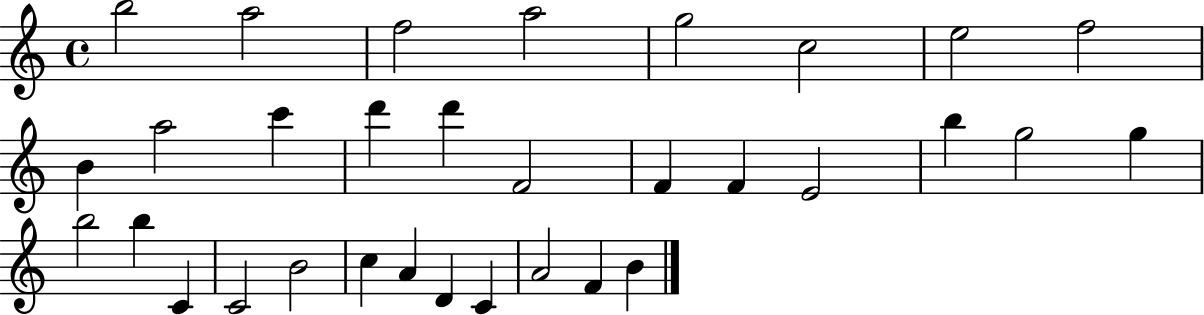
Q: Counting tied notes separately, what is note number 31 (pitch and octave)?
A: F4